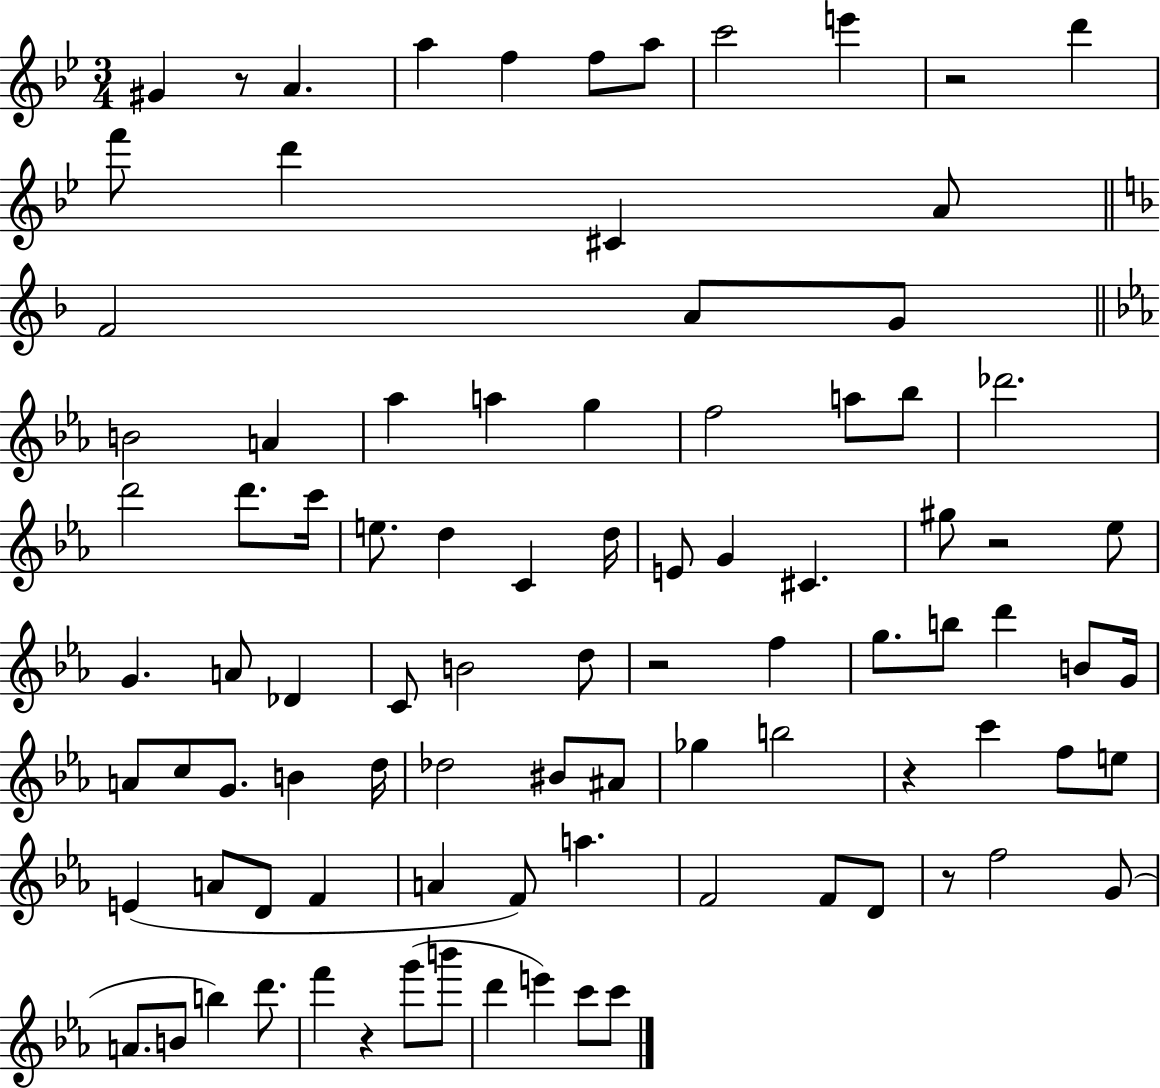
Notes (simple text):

G#4/q R/e A4/q. A5/q F5/q F5/e A5/e C6/h E6/q R/h D6/q F6/e D6/q C#4/q A4/e F4/h A4/e G4/e B4/h A4/q Ab5/q A5/q G5/q F5/h A5/e Bb5/e Db6/h. D6/h D6/e. C6/s E5/e. D5/q C4/q D5/s E4/e G4/q C#4/q. G#5/e R/h Eb5/e G4/q. A4/e Db4/q C4/e B4/h D5/e R/h F5/q G5/e. B5/e D6/q B4/e G4/s A4/e C5/e G4/e. B4/q D5/s Db5/h B#4/e A#4/e Gb5/q B5/h R/q C6/q F5/e E5/e E4/q A4/e D4/e F4/q A4/q F4/e A5/q. F4/h F4/e D4/e R/e F5/h G4/e A4/e. B4/e B5/q D6/e. F6/q R/q G6/e B6/e D6/q E6/q C6/e C6/e